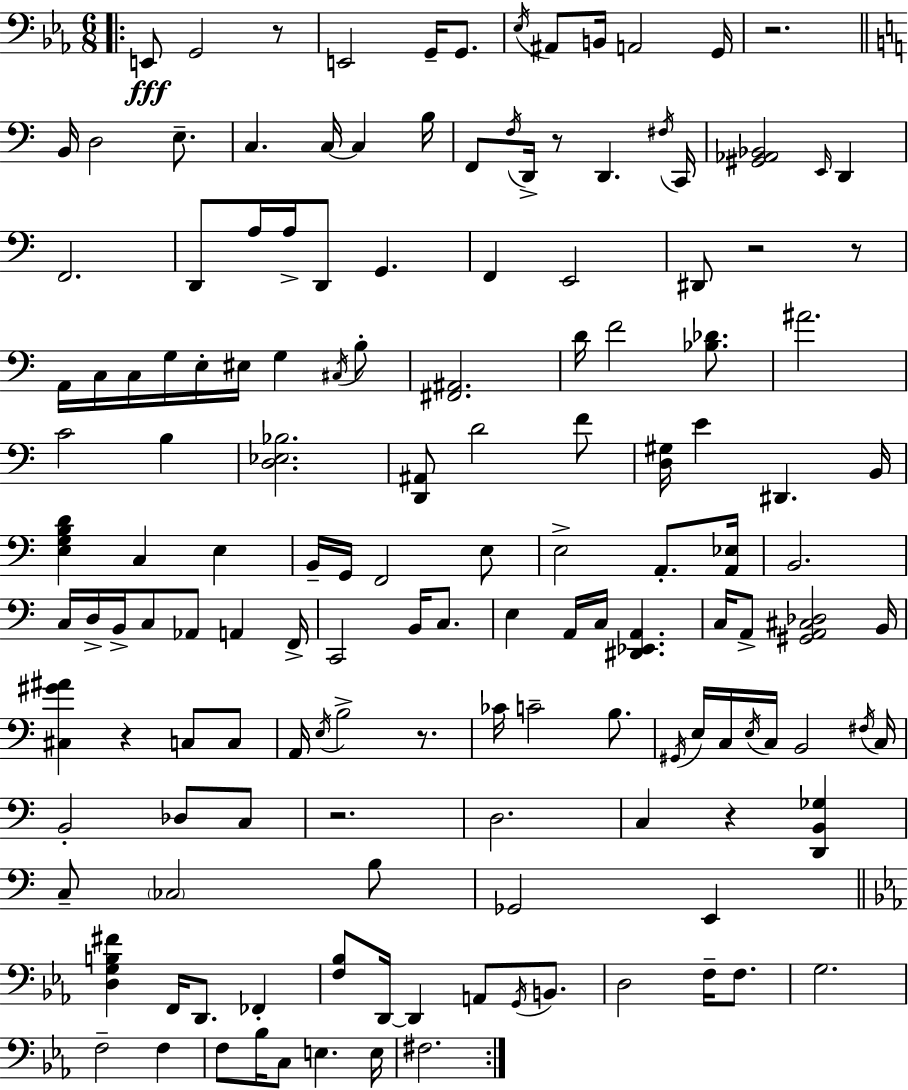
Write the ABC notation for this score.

X:1
T:
M:6/8
L:1/8
K:Eb clef=bass
|: !fff!=E,, G,,4 z | =E,,4 !tenuto!G,,/2 G,,3/2 | {/E,/2} ^A,, =B,,/2 =A,,4 G,,/2 | z6 ||
K:C clef=bass
B,,/2 D,4 !tenuto!E,3/2 | C,3 C,/2- C,2 B,/2 | F,, {/F,/2} !accent!D,,/2 z D,,3 {/^F,/2} C,,/2 | [^G,,_A,,_B,,]4 {E,,/2} D,,2 |
F,,6 | D,, A,/2 !accent!A,/2 D,, G,,3 | F,,2 E,,4 | ^D,, z4 z |
A,,/2 C,/2 C,/2 G,/2 .E,/2 ^E,/2 G,2 {/^C,/2} .B, | [^F,,^A,,]6 | D/2 F4 [_B,_D]3/2 | ^A6 |
C4 B,2 | [D,_E,_B,]6 | [D,,^A,,] D4 F | [D,^G,]/2 E2 ^D,,3 B,,/2 |
[E,G,B,D]2 C,2 E,2 | !tenuto!B,,/2 G,,/2 F,,4 E, | !accent!E,4 .A,,3/2 [A,,_E,]/2 | B,,6 |
C,/2 !accent!D,/2 !accent!B,,/2 C, _A,, =A,,2 !accent!F,,/2 | C,,4 B,,/2 C,3/2 | E,2 A,,/2 C,/2 [^D,,_E,,A,,]3 | C,/2 !accent!A,, [^G,,A,,^C,_D,]4 B,,/2 |
[^C,^G^A]2 z2 =C, =C, | A,,/2 {/E,/2} !accent!B,4 z3/2 | _C/2 !tenuto!=C4 B,3/2 | {/^G,,/2} E,/2 C,/2 {/E,/2} C,/2 B,,4 {/^F,/2} C,/2 |
.B,,4 _D, C, | z6 | D,6 | C,2 z2 [D,,B,,_G,]2 |
!tenuto!C, _C,4 B, | _G,,4 E,,2 ||
K:Eb clef=bass
[D,G,=B,^F]2 =F,,/2 D,,3/2 ._F,,2 | [F,B,] D,,/2- D,,2 =A,, {/G,,/2} =B,,3/2 | D,4 !tenuto!F,/2 F,3/2 | G,6 |
!tenuto!F,4 F,2 | F, B,/2 C, =E,3 =E,/2 | ^F,6 :|